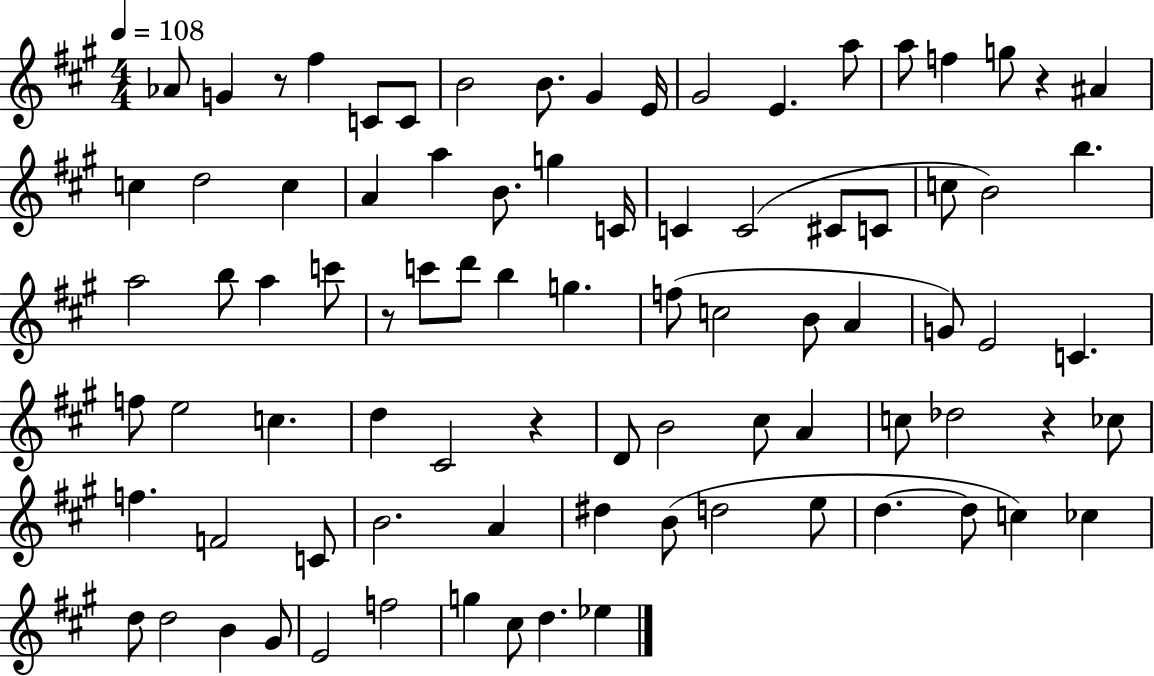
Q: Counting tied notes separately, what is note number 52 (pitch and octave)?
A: D4